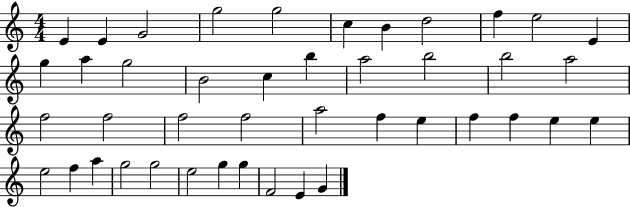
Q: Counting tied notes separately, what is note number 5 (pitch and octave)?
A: G5